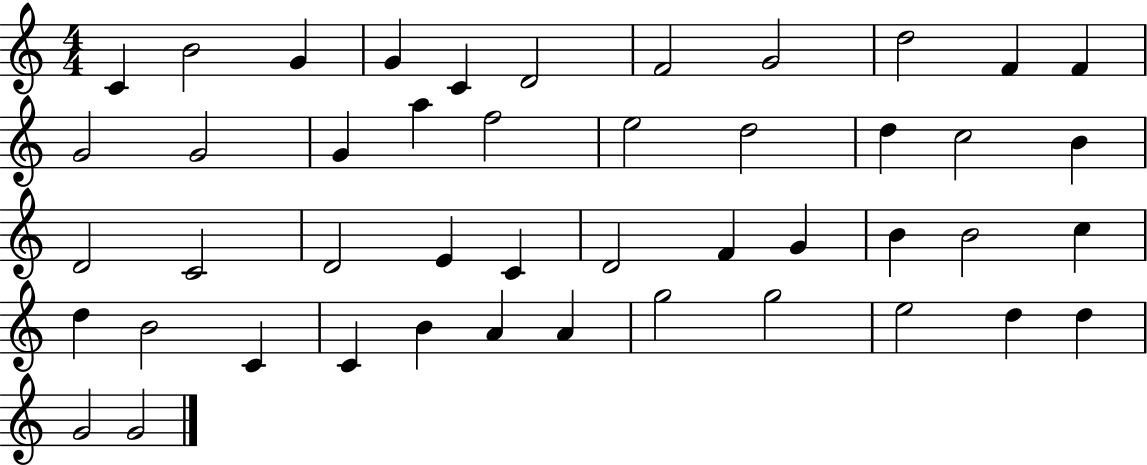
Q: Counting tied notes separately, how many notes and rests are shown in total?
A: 46